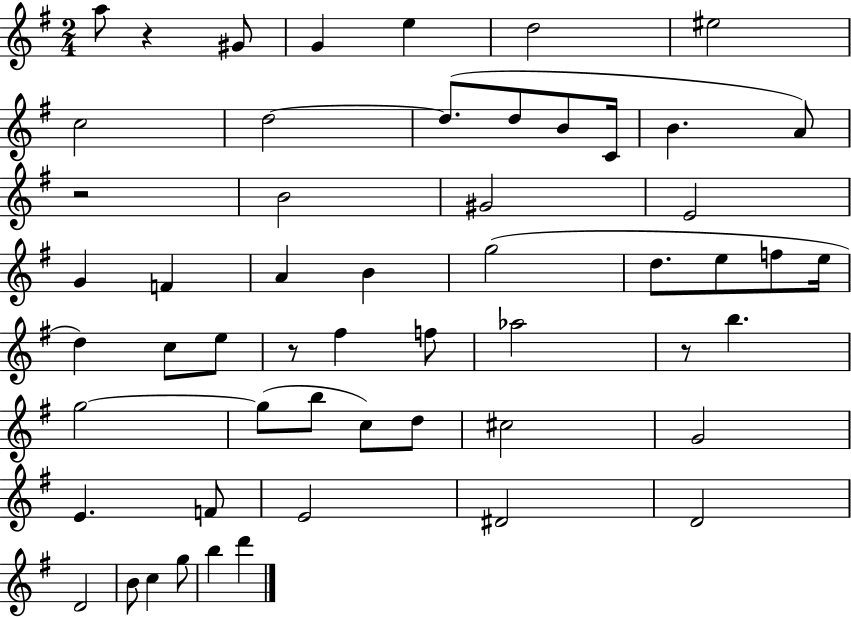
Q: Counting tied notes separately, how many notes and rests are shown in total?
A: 55